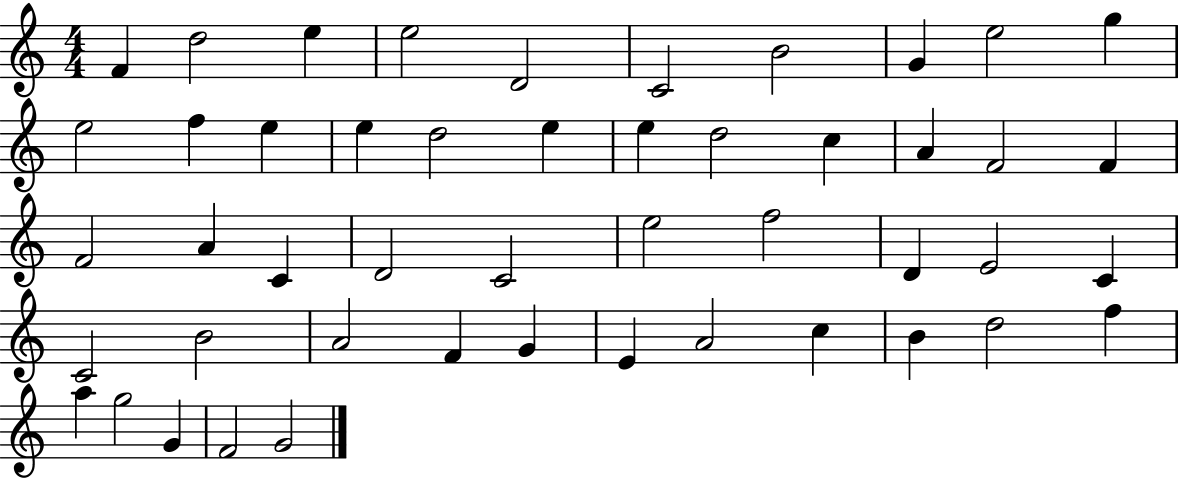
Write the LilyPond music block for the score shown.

{
  \clef treble
  \numericTimeSignature
  \time 4/4
  \key c \major
  f'4 d''2 e''4 | e''2 d'2 | c'2 b'2 | g'4 e''2 g''4 | \break e''2 f''4 e''4 | e''4 d''2 e''4 | e''4 d''2 c''4 | a'4 f'2 f'4 | \break f'2 a'4 c'4 | d'2 c'2 | e''2 f''2 | d'4 e'2 c'4 | \break c'2 b'2 | a'2 f'4 g'4 | e'4 a'2 c''4 | b'4 d''2 f''4 | \break a''4 g''2 g'4 | f'2 g'2 | \bar "|."
}